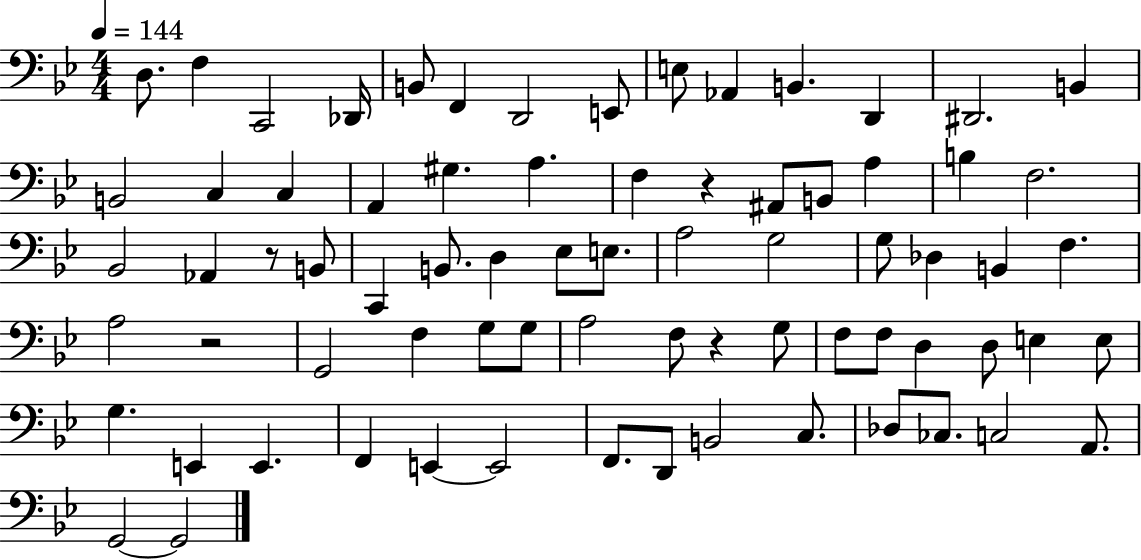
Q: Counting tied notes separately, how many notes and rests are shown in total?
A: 74